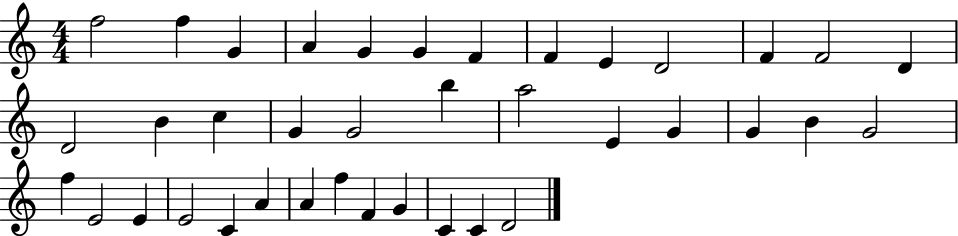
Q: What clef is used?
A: treble